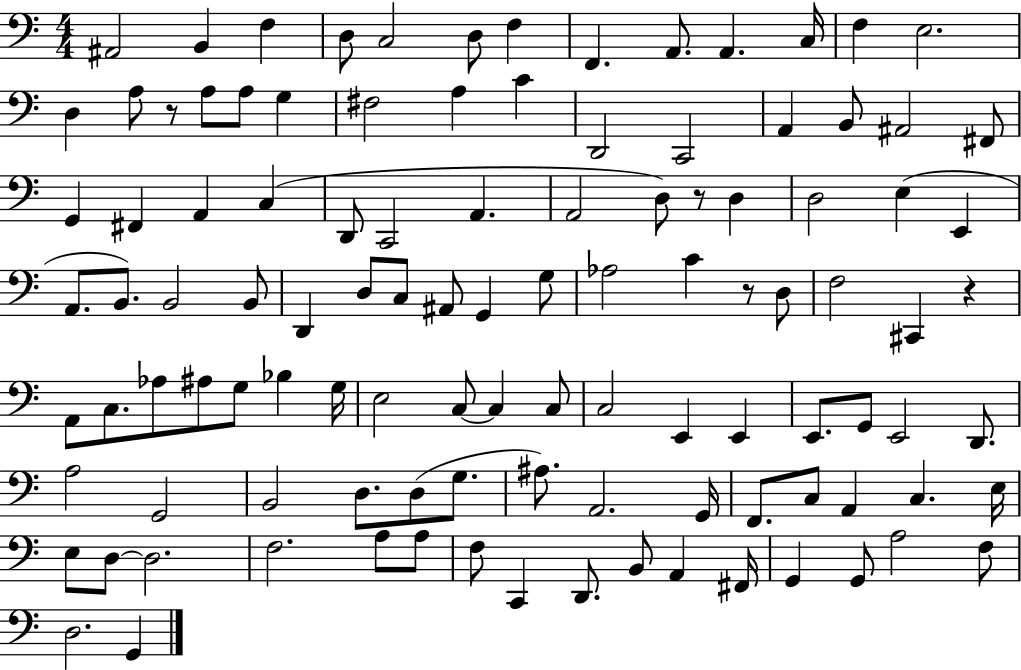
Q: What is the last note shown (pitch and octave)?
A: G2